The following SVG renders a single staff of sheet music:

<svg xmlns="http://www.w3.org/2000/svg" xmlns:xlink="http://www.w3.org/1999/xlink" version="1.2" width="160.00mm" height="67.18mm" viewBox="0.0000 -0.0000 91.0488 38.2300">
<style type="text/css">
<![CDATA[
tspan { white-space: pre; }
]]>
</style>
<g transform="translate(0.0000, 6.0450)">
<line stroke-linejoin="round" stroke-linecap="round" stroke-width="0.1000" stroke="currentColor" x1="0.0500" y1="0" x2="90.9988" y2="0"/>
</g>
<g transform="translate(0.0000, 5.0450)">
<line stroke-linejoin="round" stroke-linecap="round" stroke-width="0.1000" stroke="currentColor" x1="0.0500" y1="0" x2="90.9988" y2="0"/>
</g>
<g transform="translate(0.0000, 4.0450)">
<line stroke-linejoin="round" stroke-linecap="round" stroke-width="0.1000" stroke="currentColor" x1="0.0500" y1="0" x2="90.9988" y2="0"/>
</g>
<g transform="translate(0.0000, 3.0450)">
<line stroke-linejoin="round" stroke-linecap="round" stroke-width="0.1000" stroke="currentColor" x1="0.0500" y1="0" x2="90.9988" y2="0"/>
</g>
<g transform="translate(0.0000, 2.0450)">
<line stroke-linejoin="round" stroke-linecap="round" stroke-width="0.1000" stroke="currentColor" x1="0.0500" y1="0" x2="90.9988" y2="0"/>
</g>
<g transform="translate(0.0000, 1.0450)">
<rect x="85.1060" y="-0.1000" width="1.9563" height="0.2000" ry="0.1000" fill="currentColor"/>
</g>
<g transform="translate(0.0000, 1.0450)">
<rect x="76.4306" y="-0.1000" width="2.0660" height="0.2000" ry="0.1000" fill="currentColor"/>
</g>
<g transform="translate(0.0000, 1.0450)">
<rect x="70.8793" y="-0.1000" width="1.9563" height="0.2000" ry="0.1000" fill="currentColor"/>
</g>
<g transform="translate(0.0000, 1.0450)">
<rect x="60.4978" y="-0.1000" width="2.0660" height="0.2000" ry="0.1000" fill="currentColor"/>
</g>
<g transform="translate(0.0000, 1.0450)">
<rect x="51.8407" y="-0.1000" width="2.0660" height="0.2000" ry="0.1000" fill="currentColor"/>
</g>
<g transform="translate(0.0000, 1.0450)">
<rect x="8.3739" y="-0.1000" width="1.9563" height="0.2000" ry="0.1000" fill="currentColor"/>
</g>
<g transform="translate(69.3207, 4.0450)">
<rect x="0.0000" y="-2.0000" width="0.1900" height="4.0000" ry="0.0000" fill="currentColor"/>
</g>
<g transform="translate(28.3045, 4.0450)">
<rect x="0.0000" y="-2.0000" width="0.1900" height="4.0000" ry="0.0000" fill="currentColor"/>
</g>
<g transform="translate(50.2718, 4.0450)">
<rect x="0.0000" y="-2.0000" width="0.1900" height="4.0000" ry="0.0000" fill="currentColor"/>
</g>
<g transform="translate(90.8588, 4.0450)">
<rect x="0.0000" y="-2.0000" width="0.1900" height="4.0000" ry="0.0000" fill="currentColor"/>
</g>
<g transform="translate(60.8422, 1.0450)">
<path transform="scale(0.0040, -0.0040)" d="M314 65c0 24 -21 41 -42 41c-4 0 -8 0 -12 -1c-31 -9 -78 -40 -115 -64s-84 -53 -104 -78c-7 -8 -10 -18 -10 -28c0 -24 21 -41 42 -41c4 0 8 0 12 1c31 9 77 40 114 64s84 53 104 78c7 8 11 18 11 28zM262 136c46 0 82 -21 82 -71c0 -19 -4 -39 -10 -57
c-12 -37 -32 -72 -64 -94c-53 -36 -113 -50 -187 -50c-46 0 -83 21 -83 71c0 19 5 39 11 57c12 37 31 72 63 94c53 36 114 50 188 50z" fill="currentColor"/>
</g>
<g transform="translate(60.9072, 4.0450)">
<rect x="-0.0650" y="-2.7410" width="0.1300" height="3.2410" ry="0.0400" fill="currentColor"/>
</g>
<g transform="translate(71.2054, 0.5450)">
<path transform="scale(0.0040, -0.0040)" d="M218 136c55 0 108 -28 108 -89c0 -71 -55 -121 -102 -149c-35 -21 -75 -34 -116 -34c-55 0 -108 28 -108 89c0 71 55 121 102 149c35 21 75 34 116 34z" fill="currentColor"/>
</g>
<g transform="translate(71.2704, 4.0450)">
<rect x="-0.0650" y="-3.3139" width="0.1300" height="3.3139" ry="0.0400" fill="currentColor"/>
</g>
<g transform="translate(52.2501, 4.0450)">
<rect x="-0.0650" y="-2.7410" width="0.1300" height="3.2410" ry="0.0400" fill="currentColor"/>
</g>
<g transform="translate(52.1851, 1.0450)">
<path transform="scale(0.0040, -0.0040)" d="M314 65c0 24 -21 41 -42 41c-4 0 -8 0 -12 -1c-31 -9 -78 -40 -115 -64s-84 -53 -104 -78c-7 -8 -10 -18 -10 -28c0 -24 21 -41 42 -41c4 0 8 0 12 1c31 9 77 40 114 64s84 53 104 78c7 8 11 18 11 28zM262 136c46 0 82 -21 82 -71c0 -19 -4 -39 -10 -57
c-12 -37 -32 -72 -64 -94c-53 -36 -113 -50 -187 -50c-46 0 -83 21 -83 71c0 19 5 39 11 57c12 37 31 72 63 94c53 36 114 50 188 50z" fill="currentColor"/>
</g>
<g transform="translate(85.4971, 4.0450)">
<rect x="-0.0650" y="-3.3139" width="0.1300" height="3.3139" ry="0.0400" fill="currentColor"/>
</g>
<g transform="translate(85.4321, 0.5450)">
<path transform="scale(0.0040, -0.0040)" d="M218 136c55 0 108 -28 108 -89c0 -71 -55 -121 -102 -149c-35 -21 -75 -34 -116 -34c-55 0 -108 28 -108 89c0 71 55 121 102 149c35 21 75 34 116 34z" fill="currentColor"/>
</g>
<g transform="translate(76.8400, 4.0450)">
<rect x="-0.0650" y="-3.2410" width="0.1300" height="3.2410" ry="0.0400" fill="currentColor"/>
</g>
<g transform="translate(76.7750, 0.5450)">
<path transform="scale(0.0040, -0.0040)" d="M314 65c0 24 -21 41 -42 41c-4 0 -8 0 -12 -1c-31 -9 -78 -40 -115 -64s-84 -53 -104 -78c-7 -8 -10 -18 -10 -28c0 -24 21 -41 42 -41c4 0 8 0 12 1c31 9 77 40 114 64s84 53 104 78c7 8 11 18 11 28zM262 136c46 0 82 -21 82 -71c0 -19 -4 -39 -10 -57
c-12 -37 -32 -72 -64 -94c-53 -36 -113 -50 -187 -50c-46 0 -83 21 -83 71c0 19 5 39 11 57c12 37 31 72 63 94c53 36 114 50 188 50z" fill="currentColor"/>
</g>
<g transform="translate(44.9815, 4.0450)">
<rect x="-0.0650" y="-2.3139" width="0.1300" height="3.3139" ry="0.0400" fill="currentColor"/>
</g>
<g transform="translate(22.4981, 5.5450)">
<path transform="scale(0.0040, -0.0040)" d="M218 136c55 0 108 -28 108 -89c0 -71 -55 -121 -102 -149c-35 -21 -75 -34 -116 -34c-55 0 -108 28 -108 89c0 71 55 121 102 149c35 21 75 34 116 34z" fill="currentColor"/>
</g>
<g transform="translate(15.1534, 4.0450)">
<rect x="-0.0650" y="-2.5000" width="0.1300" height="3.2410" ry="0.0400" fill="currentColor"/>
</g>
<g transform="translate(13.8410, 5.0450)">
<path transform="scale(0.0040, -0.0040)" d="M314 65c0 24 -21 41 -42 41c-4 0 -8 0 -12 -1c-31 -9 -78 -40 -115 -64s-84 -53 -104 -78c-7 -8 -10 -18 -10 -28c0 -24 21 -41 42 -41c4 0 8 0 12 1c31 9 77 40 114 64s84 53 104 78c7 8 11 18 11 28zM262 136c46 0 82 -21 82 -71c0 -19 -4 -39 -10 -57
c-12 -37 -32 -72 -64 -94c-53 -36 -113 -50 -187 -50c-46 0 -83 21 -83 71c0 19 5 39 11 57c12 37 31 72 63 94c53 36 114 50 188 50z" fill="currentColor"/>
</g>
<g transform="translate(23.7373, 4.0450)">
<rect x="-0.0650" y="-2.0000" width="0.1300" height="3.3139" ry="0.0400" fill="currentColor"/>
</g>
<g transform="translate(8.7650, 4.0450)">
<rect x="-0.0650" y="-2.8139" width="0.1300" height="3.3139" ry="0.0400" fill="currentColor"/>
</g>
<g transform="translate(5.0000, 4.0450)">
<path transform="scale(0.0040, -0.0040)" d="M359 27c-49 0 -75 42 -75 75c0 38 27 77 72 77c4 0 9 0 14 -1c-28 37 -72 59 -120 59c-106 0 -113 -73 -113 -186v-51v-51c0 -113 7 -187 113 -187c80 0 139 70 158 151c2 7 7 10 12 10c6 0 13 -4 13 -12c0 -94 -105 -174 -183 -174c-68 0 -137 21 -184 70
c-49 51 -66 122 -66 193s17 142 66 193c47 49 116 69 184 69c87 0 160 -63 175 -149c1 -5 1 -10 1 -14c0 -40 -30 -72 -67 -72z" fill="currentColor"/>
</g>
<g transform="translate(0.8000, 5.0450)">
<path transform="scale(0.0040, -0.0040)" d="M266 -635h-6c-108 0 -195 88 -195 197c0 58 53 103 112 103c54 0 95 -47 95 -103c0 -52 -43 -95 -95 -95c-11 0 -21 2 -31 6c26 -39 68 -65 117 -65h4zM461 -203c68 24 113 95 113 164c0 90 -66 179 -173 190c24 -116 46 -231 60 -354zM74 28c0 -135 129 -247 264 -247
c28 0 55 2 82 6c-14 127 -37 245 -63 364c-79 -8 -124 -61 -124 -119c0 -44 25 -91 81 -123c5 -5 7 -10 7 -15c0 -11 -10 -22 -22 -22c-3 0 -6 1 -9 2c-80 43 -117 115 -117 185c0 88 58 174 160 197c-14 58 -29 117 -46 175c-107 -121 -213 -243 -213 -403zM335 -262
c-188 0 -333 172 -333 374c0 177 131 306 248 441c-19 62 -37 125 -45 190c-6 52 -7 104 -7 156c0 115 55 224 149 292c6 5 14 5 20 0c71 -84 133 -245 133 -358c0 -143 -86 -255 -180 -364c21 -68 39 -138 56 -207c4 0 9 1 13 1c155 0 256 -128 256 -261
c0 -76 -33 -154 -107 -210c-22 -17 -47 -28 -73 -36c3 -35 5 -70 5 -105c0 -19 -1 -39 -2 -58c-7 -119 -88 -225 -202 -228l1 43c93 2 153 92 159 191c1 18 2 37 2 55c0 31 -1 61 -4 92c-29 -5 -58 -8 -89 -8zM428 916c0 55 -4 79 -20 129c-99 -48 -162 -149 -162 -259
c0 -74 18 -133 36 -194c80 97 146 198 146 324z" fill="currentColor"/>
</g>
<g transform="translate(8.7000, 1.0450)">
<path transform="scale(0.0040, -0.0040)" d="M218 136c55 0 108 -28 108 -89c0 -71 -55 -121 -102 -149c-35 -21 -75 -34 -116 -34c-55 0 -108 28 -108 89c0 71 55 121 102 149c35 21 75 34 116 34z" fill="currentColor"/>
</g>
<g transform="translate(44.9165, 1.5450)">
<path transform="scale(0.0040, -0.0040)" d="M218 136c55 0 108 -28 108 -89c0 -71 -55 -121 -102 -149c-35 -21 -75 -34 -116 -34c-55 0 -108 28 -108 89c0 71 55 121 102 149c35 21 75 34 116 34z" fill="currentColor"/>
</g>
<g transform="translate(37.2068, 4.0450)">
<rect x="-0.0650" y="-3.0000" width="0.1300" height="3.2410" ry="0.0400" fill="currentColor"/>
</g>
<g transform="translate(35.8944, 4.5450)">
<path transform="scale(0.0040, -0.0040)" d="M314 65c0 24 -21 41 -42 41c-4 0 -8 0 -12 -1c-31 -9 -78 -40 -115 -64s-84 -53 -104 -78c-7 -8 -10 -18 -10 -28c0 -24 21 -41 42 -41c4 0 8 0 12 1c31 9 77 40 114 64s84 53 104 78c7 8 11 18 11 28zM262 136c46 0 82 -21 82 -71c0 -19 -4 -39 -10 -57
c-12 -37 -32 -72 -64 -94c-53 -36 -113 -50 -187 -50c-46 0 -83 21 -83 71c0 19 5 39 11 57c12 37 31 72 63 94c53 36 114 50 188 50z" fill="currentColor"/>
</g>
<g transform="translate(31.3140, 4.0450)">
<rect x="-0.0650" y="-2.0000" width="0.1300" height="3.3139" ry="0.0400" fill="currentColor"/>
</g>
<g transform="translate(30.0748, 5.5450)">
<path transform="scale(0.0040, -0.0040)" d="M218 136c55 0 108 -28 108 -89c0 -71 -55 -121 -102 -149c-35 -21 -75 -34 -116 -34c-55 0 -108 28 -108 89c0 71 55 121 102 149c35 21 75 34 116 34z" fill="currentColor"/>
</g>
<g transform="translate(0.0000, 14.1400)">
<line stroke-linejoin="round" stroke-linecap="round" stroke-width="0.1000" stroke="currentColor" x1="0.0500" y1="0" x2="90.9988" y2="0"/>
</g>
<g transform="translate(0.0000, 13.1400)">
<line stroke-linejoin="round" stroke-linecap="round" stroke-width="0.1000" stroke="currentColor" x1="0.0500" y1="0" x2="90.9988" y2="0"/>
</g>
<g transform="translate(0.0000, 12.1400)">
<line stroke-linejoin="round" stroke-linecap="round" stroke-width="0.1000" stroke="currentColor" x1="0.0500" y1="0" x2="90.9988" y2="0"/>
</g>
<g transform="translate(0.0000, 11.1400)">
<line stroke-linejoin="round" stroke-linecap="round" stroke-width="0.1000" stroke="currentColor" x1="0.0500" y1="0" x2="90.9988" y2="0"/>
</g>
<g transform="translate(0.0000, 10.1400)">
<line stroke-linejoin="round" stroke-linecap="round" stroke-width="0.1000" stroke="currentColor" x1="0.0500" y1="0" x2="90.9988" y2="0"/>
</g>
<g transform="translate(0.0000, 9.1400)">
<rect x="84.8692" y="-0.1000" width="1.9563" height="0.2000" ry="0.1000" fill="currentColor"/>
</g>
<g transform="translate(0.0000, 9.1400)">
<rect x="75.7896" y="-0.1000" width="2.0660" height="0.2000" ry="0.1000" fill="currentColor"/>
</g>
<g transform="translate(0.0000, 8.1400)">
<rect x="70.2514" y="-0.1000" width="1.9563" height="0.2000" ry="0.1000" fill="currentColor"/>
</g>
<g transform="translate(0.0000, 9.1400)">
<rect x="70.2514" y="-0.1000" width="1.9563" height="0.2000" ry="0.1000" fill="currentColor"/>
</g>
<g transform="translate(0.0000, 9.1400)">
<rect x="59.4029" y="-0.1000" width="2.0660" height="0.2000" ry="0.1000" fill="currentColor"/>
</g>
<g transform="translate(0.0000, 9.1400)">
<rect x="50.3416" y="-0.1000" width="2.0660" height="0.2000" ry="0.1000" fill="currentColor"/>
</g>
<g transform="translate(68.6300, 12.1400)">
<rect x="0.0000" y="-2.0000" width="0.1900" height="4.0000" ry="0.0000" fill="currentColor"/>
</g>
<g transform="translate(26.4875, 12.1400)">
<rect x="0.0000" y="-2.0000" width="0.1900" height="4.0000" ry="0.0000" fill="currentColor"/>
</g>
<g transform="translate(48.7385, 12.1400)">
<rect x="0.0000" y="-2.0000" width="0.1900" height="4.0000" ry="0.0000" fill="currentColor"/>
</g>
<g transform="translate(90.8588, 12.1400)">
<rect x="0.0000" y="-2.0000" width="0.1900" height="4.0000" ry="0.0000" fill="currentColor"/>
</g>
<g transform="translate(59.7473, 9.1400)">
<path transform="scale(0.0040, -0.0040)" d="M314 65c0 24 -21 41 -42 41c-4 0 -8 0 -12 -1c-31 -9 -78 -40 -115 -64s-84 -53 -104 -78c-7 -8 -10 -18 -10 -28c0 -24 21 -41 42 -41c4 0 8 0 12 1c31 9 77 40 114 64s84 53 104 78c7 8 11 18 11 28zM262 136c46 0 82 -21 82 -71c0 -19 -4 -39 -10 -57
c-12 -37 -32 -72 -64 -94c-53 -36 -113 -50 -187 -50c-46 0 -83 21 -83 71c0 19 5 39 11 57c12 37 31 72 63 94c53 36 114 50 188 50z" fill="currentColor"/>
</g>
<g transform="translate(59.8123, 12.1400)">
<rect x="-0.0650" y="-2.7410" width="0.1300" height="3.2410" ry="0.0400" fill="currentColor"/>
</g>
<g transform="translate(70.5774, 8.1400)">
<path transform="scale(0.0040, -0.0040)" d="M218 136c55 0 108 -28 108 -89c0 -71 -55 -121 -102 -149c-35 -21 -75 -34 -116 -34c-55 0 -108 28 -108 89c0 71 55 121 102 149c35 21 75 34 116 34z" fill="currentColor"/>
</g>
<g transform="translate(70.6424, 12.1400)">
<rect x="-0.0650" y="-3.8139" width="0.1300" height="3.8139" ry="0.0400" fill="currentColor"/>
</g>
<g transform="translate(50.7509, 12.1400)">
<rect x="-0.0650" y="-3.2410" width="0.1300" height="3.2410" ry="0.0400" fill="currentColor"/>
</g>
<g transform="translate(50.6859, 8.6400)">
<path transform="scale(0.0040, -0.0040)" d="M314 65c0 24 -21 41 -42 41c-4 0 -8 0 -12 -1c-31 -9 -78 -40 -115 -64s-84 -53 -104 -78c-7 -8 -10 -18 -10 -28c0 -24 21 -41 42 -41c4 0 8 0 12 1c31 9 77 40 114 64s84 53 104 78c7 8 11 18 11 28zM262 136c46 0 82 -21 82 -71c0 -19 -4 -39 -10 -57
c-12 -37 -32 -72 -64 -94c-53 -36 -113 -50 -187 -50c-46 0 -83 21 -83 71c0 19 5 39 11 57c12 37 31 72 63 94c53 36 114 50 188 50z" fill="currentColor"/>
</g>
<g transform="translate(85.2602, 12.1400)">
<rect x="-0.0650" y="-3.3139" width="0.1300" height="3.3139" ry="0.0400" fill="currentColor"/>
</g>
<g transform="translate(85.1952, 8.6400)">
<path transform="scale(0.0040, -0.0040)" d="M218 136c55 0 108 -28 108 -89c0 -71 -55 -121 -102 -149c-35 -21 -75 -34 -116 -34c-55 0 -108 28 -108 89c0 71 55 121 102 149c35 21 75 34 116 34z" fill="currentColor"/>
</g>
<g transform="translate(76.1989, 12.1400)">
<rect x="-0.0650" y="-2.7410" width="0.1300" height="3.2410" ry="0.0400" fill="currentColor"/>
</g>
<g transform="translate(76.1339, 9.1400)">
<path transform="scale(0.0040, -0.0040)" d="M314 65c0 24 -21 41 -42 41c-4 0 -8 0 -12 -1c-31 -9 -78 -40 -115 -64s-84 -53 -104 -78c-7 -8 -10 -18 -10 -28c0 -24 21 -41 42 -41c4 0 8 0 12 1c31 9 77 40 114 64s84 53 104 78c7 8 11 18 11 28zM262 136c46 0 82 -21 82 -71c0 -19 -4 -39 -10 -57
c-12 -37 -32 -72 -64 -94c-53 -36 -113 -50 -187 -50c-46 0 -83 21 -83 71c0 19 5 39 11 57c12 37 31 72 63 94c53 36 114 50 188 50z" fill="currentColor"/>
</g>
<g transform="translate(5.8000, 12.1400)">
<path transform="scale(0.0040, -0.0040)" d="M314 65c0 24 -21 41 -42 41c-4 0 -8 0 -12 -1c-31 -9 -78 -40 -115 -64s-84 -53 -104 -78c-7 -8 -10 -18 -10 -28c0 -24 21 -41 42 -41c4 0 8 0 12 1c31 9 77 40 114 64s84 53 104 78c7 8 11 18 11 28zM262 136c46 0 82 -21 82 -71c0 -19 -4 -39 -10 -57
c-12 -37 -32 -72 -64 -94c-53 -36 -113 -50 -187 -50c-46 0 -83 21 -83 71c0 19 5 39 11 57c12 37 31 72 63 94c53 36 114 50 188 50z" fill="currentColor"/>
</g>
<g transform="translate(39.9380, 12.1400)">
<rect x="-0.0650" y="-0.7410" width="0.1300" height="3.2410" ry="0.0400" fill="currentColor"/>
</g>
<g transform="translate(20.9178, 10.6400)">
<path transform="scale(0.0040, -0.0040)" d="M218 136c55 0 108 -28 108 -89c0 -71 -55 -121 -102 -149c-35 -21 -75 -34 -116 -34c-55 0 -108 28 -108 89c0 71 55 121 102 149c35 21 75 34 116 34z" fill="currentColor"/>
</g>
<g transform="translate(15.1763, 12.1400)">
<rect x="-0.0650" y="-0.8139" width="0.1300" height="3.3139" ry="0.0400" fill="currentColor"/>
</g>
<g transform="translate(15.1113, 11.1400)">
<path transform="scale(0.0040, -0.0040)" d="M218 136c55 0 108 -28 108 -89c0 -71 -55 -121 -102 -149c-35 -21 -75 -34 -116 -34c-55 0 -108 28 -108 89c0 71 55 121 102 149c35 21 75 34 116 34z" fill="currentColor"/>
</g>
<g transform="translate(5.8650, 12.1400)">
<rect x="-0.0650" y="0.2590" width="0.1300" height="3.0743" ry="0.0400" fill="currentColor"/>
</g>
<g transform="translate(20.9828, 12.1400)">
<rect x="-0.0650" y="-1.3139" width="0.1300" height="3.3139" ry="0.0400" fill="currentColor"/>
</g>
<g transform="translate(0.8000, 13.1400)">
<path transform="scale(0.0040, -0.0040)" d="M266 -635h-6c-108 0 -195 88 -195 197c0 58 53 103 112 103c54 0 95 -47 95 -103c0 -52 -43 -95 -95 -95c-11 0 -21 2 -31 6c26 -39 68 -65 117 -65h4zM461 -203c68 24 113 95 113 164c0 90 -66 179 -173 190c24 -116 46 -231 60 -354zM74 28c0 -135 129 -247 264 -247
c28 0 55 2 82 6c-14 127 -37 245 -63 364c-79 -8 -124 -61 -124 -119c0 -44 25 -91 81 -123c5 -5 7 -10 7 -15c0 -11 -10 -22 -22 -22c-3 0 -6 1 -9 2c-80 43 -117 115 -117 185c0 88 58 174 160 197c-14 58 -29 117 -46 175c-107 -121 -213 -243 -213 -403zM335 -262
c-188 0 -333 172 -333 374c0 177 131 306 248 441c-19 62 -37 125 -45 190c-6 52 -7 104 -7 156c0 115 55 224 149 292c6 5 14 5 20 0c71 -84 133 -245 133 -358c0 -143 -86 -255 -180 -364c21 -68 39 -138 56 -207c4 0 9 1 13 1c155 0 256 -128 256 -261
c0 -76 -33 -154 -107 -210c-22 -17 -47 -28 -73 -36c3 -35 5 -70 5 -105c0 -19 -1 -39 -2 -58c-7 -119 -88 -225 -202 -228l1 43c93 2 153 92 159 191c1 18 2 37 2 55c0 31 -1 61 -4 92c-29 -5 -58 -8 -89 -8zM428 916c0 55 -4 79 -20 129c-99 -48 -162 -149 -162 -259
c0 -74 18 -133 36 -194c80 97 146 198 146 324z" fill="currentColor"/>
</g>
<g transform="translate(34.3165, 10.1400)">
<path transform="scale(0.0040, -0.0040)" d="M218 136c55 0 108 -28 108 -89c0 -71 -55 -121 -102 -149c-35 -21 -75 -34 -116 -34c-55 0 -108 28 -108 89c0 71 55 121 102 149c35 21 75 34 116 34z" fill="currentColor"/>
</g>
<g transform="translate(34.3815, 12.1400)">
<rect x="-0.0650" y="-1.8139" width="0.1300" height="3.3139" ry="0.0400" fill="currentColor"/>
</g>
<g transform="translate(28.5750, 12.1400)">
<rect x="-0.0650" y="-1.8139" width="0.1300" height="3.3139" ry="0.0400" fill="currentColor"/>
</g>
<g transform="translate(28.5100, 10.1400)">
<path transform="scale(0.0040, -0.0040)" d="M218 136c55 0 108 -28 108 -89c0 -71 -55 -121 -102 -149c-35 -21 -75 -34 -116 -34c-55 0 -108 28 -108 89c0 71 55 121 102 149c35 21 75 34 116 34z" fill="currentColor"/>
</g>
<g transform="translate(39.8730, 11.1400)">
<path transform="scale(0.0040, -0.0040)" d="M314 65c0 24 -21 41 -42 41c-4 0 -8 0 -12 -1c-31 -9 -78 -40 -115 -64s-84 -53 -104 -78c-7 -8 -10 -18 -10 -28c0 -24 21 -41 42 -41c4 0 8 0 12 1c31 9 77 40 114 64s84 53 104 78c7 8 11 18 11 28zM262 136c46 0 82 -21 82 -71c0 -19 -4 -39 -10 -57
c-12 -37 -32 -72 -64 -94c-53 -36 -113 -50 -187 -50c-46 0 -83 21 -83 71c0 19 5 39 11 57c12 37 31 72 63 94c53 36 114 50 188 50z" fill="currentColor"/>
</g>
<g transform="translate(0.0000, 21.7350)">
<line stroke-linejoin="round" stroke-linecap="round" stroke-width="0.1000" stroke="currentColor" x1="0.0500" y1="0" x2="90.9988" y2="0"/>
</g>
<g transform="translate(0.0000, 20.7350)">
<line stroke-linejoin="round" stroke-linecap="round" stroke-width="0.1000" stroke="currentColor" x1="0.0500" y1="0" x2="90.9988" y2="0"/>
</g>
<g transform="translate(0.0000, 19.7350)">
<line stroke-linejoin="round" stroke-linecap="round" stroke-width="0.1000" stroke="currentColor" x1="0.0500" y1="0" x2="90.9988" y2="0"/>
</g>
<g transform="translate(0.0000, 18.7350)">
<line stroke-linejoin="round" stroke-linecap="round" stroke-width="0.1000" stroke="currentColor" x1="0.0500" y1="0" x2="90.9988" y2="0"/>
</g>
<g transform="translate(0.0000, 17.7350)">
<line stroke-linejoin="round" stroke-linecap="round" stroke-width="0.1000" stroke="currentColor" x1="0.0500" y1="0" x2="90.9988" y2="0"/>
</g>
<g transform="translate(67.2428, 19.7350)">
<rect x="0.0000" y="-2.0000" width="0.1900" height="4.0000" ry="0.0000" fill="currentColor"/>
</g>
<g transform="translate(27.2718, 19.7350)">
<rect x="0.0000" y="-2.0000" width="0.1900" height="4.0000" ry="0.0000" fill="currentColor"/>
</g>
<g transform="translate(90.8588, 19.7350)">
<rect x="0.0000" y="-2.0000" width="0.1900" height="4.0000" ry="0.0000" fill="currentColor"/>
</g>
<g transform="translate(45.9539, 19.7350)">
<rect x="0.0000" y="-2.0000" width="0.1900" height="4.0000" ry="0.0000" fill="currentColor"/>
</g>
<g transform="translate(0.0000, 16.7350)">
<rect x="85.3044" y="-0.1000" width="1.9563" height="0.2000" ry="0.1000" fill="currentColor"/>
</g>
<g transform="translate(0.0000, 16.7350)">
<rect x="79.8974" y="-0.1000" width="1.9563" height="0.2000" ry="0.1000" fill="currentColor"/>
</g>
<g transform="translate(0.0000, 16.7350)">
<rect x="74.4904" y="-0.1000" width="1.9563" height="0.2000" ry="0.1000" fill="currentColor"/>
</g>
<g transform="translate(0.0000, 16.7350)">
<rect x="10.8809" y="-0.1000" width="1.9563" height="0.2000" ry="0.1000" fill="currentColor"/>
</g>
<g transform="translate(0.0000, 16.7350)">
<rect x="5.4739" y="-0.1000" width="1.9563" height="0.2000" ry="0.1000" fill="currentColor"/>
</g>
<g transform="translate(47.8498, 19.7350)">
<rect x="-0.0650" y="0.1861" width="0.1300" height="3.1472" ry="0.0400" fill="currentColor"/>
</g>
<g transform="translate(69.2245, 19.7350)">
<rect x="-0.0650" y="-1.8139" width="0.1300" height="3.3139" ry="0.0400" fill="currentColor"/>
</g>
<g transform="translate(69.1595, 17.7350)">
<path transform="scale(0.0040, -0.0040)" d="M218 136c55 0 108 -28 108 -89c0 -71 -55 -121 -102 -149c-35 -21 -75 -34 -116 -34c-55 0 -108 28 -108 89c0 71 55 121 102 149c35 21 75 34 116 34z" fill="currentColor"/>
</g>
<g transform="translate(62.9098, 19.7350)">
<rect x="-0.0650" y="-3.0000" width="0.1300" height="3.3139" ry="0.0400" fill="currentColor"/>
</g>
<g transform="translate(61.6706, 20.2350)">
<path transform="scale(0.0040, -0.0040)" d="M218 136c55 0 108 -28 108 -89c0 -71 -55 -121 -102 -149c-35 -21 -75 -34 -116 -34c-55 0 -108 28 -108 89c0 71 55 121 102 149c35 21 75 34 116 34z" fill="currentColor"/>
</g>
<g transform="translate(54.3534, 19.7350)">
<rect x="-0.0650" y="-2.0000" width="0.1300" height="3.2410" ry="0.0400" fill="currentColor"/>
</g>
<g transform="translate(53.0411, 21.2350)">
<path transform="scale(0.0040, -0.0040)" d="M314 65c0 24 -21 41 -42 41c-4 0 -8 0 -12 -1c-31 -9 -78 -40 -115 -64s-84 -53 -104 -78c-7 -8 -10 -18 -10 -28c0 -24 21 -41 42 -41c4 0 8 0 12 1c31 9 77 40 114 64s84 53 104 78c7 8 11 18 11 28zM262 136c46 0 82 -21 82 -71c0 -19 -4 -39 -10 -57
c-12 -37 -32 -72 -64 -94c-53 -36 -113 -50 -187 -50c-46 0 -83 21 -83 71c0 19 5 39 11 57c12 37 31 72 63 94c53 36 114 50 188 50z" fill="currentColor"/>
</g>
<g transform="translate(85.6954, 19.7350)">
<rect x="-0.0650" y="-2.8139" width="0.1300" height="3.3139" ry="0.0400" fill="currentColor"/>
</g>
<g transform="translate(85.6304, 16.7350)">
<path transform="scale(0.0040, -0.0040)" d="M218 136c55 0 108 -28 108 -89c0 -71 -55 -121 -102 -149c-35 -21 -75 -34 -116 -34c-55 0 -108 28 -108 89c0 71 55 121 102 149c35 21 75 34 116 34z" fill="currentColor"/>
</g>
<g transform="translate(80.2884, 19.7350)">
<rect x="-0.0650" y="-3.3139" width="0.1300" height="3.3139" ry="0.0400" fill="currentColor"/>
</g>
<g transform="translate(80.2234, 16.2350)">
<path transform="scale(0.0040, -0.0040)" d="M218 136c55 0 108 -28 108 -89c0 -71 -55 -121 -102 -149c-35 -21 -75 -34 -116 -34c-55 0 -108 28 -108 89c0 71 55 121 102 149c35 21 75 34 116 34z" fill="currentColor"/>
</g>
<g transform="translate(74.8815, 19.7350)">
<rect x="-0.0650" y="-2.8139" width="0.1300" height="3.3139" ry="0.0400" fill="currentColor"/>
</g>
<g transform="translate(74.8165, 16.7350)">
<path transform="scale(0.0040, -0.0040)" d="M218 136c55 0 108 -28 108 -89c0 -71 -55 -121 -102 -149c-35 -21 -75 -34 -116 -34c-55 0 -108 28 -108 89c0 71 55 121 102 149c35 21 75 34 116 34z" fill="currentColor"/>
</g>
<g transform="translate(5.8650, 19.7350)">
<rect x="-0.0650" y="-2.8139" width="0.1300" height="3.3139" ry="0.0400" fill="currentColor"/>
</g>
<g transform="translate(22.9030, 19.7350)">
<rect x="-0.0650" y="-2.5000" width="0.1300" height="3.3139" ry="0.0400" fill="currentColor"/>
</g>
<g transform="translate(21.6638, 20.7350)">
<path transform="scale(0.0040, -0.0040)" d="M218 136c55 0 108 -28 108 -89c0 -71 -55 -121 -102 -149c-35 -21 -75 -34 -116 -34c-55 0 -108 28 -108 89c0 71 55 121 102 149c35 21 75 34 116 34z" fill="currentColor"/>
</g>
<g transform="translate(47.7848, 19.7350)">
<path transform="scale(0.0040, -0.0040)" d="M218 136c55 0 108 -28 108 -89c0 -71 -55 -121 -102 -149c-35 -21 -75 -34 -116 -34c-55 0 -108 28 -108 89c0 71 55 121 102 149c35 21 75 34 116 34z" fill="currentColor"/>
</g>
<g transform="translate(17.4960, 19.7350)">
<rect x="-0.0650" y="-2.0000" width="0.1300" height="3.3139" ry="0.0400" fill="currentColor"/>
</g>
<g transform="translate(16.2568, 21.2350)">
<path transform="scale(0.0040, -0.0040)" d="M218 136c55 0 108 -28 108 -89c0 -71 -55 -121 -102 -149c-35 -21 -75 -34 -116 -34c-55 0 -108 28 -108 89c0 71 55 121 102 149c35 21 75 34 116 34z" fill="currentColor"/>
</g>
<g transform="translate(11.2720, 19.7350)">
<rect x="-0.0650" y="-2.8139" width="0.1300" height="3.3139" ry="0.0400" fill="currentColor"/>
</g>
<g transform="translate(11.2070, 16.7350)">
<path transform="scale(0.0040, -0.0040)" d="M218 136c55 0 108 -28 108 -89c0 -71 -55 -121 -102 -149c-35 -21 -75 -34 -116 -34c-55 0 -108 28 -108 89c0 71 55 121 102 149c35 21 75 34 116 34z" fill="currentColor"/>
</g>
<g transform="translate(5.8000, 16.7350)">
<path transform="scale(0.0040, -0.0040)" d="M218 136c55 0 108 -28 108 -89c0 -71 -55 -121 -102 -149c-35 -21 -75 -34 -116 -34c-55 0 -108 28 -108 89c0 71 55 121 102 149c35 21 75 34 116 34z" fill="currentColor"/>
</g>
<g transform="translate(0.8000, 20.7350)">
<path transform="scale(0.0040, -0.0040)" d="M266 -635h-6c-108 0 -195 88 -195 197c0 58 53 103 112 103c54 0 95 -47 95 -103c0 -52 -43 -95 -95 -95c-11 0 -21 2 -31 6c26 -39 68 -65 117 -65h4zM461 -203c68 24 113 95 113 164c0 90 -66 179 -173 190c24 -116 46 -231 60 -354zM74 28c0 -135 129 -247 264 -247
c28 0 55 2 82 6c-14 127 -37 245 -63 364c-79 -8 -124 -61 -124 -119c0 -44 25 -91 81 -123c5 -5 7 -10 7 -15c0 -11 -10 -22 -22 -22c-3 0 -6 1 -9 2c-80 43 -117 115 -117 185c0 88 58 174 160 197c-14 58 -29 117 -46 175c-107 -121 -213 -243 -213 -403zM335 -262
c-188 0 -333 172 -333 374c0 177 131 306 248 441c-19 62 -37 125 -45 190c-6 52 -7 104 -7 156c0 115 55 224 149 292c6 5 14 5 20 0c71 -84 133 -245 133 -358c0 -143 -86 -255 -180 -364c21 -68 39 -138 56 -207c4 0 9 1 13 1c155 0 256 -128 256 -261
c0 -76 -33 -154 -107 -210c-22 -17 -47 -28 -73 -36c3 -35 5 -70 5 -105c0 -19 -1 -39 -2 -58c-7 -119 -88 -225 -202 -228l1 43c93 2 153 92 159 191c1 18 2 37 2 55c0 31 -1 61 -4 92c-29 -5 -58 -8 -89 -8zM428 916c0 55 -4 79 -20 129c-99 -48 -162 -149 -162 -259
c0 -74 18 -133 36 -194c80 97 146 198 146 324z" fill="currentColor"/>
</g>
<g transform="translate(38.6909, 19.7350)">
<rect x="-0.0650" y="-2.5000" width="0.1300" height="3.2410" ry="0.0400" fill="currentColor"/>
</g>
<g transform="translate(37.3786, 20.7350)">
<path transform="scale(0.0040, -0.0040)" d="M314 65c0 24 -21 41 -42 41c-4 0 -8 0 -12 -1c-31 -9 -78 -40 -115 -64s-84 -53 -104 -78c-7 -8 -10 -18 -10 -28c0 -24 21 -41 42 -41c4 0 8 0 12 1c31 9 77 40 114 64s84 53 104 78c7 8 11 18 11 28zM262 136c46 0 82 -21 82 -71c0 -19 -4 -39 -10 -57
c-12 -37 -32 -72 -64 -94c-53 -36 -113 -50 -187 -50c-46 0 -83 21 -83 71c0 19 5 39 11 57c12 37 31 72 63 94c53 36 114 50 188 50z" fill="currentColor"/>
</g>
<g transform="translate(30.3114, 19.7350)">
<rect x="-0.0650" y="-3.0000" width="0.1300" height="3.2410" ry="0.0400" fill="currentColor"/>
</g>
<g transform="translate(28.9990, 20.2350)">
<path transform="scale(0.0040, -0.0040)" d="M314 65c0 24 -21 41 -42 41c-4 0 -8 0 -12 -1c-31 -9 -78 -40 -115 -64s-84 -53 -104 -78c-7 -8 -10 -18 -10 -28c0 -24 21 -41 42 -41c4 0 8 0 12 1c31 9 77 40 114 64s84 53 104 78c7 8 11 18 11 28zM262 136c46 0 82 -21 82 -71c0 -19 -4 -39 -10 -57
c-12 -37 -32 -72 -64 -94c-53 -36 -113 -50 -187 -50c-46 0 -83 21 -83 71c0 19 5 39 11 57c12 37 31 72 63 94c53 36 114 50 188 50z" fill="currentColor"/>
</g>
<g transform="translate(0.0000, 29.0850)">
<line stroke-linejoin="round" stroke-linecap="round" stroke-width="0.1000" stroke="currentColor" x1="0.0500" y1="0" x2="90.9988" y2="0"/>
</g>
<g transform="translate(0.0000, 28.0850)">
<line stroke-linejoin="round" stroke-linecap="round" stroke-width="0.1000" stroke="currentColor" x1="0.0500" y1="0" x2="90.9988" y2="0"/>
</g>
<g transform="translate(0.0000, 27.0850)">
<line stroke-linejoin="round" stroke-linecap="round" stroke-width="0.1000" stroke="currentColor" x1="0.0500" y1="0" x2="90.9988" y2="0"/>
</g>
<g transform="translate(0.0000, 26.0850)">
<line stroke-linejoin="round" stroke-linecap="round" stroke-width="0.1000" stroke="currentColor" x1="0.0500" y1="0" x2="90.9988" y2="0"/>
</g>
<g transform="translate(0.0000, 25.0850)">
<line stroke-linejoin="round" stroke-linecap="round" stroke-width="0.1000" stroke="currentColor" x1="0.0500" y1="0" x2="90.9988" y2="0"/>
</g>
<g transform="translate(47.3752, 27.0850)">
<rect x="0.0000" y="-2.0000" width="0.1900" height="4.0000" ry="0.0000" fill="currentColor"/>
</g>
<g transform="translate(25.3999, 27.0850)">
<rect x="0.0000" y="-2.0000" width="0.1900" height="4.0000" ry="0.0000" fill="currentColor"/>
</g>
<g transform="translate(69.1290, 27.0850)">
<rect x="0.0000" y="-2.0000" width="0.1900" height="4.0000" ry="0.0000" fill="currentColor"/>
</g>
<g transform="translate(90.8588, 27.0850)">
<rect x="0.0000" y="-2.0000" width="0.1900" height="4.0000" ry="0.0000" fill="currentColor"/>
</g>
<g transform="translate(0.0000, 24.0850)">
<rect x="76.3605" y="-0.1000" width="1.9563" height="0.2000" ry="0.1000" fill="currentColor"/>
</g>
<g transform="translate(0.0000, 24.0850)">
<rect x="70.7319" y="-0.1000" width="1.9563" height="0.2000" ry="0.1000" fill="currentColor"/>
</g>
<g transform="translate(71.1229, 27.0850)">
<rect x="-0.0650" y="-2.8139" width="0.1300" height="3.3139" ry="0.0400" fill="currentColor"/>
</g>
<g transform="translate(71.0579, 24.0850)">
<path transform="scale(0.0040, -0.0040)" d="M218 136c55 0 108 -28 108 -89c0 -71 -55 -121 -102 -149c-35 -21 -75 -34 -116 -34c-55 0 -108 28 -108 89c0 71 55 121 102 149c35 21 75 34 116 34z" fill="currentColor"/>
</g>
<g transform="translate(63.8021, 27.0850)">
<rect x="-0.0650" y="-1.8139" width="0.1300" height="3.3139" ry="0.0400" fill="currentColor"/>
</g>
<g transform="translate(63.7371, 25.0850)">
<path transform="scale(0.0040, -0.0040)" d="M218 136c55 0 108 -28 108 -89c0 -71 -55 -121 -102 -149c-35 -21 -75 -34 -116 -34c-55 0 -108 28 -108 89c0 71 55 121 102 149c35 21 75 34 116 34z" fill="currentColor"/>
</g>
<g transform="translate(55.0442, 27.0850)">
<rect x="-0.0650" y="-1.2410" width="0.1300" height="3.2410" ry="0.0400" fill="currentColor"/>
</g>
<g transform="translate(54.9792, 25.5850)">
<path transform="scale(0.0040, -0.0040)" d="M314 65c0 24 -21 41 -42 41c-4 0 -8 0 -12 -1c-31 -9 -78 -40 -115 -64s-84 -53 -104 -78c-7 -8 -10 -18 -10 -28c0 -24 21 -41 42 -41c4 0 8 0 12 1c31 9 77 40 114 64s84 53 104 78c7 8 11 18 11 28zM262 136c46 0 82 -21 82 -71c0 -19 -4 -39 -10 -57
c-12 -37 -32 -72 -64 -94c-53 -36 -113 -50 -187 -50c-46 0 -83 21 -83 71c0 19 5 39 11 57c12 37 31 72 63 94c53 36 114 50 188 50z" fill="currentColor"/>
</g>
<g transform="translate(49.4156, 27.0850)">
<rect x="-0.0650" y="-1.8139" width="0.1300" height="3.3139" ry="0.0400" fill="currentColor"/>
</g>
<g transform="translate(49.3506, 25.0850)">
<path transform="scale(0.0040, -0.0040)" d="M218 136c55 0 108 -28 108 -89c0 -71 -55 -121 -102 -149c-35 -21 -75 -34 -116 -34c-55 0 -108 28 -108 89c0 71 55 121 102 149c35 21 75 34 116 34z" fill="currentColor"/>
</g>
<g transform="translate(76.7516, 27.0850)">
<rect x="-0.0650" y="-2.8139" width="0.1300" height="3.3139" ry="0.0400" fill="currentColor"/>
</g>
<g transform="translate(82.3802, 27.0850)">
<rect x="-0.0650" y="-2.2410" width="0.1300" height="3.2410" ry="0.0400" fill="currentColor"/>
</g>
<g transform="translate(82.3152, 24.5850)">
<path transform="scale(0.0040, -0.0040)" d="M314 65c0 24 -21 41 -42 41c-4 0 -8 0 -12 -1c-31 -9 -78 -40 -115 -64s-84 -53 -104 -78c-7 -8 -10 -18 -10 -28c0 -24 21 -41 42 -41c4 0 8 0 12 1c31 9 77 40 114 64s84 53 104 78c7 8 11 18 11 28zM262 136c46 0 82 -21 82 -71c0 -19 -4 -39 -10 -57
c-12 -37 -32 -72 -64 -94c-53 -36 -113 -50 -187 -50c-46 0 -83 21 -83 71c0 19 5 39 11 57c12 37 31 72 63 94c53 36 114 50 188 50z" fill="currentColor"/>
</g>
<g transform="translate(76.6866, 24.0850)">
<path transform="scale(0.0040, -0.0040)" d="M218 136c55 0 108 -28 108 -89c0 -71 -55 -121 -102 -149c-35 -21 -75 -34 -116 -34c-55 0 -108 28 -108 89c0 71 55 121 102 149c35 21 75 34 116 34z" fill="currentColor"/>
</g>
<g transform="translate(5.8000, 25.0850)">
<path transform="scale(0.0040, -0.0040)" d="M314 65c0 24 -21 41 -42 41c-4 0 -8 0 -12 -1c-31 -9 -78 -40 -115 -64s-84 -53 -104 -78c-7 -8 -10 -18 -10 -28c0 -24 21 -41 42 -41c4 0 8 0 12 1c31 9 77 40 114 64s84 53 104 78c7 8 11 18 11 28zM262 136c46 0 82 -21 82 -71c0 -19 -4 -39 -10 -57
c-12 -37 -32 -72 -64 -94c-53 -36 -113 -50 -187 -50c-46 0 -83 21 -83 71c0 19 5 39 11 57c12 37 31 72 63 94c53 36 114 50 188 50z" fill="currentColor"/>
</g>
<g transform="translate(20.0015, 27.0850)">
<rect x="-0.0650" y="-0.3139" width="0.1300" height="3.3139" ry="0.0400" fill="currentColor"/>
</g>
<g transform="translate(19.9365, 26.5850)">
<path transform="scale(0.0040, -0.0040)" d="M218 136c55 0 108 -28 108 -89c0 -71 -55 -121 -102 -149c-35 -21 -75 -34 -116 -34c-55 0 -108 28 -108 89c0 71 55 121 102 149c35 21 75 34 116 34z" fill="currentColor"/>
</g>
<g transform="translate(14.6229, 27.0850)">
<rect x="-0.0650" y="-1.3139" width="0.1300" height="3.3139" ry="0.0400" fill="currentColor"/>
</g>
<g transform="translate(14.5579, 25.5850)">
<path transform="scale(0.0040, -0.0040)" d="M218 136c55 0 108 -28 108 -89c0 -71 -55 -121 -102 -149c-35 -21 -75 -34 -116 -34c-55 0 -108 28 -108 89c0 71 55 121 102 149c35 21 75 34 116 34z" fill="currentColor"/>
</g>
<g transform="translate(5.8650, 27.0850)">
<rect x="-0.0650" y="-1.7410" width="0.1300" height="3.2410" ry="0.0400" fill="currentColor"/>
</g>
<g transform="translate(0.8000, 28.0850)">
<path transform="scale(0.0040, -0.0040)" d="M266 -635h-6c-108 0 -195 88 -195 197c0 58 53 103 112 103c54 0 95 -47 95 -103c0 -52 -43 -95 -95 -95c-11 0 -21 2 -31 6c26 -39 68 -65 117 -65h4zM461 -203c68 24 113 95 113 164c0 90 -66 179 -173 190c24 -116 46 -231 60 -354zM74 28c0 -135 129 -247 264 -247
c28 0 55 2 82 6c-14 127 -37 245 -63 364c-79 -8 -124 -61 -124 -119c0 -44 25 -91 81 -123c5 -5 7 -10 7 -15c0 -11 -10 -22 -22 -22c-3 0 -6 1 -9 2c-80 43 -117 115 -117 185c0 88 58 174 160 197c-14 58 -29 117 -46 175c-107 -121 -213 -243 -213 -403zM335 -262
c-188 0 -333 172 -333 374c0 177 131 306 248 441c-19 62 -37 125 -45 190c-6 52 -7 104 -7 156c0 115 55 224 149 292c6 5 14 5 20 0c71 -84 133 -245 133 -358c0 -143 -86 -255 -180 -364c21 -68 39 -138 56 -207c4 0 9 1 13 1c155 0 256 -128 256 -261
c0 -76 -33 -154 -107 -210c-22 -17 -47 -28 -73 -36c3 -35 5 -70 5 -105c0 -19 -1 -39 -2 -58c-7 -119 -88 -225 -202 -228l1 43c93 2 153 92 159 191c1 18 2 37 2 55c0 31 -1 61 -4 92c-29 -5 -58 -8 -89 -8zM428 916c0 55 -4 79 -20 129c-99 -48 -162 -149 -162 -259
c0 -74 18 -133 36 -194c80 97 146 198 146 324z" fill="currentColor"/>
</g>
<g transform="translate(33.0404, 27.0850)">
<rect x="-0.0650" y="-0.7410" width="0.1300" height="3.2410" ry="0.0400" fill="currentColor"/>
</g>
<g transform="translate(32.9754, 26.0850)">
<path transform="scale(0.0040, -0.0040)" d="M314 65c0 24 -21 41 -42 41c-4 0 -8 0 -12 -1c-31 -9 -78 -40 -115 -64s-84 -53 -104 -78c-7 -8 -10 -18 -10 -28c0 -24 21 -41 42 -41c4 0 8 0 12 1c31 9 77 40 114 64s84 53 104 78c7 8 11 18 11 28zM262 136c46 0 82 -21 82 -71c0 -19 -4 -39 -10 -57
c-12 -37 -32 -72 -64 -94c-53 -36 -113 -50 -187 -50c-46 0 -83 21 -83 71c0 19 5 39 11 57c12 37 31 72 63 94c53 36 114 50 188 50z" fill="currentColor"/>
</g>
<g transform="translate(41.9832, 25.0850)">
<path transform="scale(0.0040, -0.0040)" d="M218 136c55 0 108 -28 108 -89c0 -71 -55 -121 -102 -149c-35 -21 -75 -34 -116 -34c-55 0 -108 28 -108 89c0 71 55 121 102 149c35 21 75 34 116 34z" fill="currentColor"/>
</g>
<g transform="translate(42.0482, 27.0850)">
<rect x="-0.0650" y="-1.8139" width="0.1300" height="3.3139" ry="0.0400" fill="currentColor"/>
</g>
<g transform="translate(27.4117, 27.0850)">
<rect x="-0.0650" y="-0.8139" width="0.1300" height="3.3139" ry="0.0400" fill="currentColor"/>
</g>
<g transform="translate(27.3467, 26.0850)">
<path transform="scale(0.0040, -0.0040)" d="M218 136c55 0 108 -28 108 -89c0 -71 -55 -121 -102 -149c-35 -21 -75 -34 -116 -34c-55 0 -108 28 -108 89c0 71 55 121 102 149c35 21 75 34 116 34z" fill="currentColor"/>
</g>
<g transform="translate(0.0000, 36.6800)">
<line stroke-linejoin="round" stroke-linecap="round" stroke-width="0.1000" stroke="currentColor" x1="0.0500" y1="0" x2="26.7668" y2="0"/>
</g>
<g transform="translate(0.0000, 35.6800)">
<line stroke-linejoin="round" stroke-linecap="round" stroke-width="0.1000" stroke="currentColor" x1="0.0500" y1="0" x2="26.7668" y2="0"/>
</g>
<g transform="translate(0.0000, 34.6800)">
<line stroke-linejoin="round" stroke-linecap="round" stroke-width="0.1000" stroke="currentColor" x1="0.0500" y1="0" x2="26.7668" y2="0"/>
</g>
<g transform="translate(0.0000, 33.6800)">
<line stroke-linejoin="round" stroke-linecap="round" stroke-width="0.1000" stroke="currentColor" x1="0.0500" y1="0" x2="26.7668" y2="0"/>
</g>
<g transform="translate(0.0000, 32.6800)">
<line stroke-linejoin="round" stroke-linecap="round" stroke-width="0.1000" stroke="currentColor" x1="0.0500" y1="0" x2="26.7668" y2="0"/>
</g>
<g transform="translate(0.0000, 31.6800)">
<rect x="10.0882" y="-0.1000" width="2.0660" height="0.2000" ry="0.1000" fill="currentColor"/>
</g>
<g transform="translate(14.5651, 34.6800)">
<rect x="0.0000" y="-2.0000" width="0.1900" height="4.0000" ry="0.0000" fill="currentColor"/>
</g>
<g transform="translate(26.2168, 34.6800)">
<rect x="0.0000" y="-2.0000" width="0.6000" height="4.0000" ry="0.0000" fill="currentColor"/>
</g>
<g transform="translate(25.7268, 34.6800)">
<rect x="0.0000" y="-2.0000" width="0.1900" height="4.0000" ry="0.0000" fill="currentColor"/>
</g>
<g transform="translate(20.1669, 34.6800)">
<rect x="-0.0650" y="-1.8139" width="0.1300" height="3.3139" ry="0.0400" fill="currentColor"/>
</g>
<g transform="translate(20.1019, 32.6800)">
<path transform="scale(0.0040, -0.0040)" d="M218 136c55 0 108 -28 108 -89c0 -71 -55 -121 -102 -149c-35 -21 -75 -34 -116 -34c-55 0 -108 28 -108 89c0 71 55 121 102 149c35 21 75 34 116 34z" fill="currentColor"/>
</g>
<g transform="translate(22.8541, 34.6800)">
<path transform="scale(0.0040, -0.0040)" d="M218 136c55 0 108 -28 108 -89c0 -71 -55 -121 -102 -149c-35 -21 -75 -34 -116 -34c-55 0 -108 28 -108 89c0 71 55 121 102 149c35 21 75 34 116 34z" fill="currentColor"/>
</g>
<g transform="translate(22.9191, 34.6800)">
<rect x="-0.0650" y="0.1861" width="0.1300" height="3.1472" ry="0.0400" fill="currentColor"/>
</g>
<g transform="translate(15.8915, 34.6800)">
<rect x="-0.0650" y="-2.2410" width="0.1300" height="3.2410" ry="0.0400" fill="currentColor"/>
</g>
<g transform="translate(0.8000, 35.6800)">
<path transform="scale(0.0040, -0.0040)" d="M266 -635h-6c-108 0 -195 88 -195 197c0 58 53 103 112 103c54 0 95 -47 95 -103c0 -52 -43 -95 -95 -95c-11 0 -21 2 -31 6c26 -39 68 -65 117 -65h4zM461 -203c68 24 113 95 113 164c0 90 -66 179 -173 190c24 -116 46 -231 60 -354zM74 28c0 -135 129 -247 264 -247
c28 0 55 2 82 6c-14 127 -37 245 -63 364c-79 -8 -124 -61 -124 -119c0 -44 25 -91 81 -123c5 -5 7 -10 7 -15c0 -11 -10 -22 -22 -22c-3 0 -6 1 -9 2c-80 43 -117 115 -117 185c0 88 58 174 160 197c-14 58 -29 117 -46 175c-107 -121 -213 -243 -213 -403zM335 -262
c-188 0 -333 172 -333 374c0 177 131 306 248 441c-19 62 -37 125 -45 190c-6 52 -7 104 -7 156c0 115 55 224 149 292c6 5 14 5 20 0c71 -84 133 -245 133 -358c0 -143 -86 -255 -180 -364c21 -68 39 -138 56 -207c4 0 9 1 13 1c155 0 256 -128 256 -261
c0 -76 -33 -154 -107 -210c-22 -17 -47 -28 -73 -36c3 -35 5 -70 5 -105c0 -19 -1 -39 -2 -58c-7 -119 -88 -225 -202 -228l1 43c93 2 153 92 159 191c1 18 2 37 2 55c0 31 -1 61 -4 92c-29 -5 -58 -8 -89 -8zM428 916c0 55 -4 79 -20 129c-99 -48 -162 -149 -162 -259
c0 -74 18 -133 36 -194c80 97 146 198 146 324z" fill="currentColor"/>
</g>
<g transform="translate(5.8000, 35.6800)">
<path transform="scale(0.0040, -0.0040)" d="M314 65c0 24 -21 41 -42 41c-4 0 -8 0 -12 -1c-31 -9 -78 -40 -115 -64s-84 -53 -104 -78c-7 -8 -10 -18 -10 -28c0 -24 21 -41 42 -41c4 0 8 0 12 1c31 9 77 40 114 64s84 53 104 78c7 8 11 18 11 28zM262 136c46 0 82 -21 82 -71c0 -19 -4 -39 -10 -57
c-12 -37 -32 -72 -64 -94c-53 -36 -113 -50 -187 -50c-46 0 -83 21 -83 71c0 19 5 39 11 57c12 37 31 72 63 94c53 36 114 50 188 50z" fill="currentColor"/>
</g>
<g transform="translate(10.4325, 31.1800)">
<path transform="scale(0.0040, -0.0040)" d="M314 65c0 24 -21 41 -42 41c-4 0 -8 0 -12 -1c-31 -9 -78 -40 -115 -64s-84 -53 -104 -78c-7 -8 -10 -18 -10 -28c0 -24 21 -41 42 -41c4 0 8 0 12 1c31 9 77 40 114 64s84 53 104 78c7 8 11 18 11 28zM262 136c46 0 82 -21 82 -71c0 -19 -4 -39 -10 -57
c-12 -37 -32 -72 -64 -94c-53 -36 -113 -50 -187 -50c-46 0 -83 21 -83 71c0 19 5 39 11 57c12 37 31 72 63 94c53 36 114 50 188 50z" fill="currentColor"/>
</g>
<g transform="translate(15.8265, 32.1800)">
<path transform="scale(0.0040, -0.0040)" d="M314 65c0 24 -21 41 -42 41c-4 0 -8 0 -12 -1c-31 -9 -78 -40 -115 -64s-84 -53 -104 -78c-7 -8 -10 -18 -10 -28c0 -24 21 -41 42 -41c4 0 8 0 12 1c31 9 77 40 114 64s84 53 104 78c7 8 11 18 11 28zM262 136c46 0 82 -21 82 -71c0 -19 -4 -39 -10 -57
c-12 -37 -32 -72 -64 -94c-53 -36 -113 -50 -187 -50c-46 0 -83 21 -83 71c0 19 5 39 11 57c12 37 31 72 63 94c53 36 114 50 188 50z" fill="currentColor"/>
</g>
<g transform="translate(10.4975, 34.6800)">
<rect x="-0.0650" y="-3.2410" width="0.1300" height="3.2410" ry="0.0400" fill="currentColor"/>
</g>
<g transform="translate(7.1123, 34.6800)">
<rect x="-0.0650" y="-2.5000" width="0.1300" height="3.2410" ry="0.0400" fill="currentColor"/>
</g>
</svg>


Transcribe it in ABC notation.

X:1
T:
M:C
L:1/8
K:C
a2 G4 F2 | F2 A4 g2 | a4 a4 | b2 b4 b2 |
B4 d2 e2 | f2 f2 d4 | b4 a4 | c'2 a4 b2 |
a2 a2 F2 G2 | A4 G4 | B2 F4 A2 | f2 a2 b2 a2 |
f4 e2 c2 | d2 d4 f2 | f2 e4 f2 | a2 a2 g4 |
G4 b4 | g4 f2 B2 |]